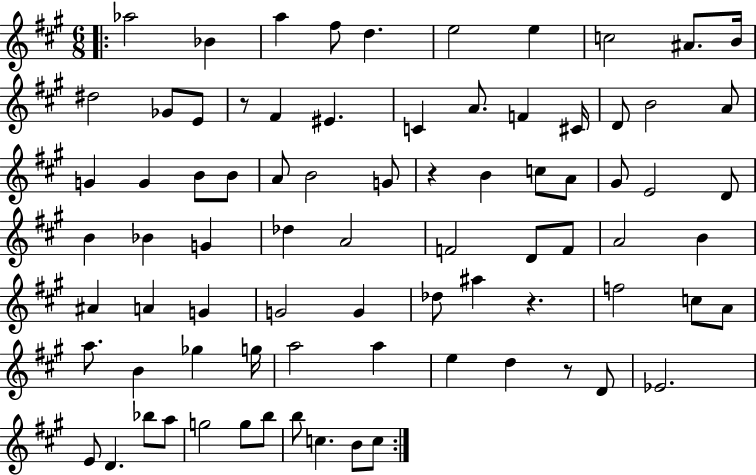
{
  \clef treble
  \numericTimeSignature
  \time 6/8
  \key a \major
  \repeat volta 2 { \bar ".|:" aes''2 bes'4 | a''4 fis''8 d''4. | e''2 e''4 | c''2 ais'8. b'16 | \break dis''2 ges'8 e'8 | r8 fis'4 eis'4. | c'4 a'8. f'4 cis'16 | d'8 b'2 a'8 | \break g'4 g'4 b'8 b'8 | a'8 b'2 g'8 | r4 b'4 c''8 a'8 | gis'8 e'2 d'8 | \break b'4 bes'4 g'4 | des''4 a'2 | f'2 d'8 f'8 | a'2 b'4 | \break ais'4 a'4 g'4 | g'2 g'4 | des''8 ais''4 r4. | f''2 c''8 a'8 | \break a''8. b'4 ges''4 g''16 | a''2 a''4 | e''4 d''4 r8 d'8 | ees'2. | \break e'8 d'4. bes''8 a''8 | g''2 g''8 b''8 | b''8 c''4. b'8 c''8 | }
}